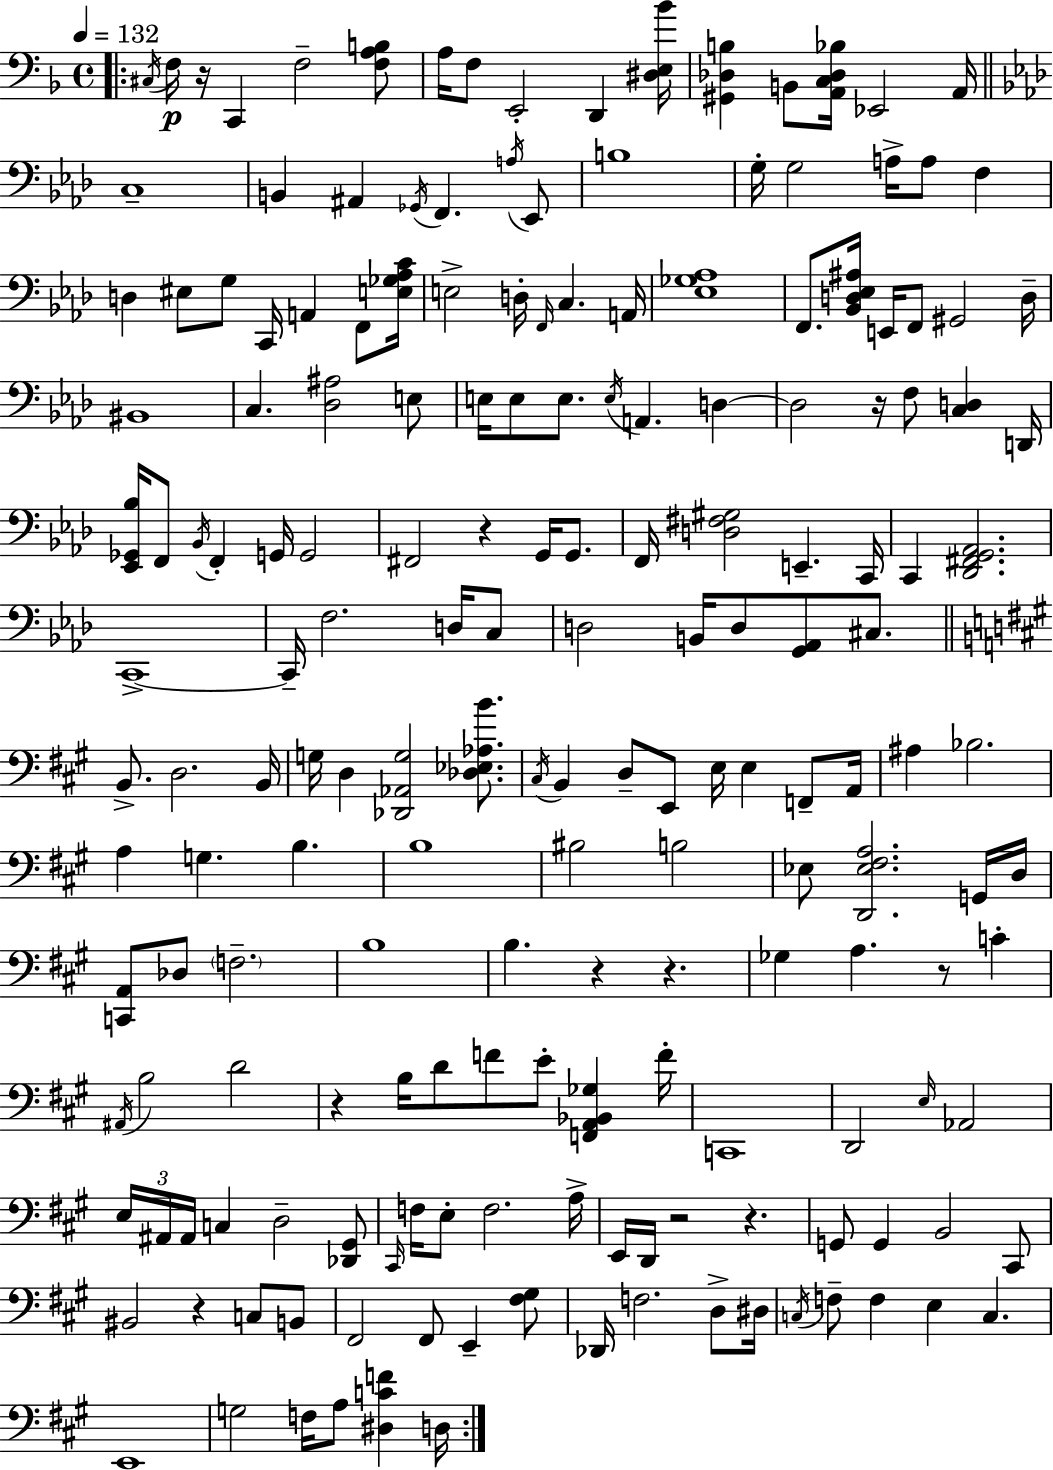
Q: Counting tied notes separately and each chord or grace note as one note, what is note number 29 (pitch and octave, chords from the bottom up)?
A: D3